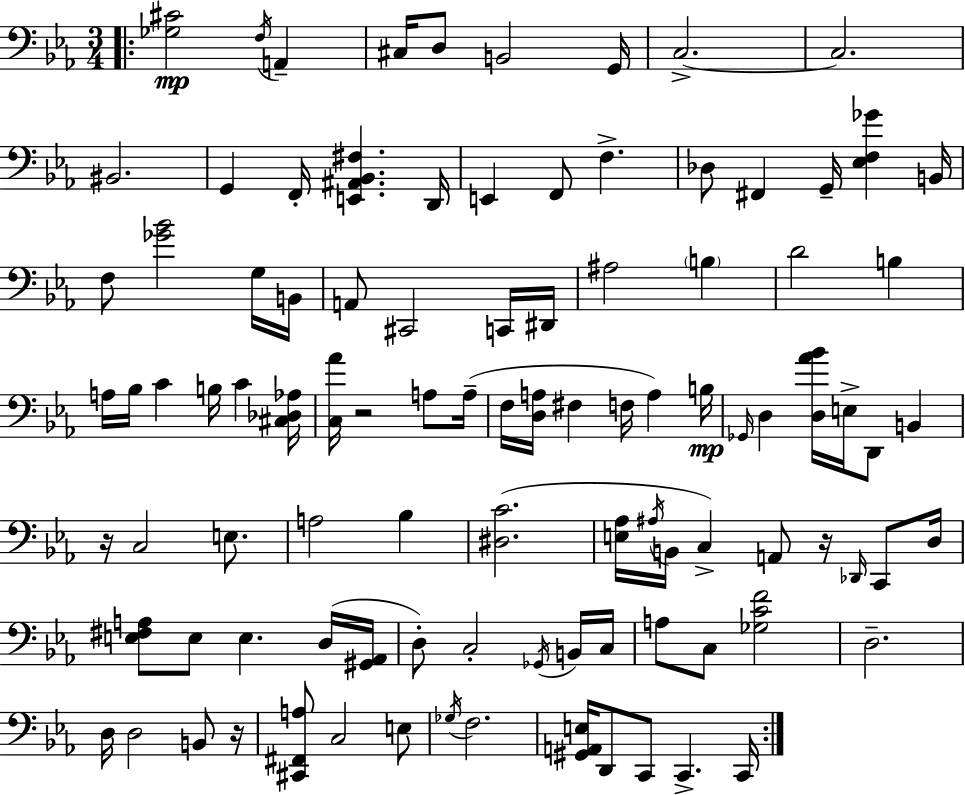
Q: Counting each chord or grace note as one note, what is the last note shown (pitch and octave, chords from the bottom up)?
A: C2